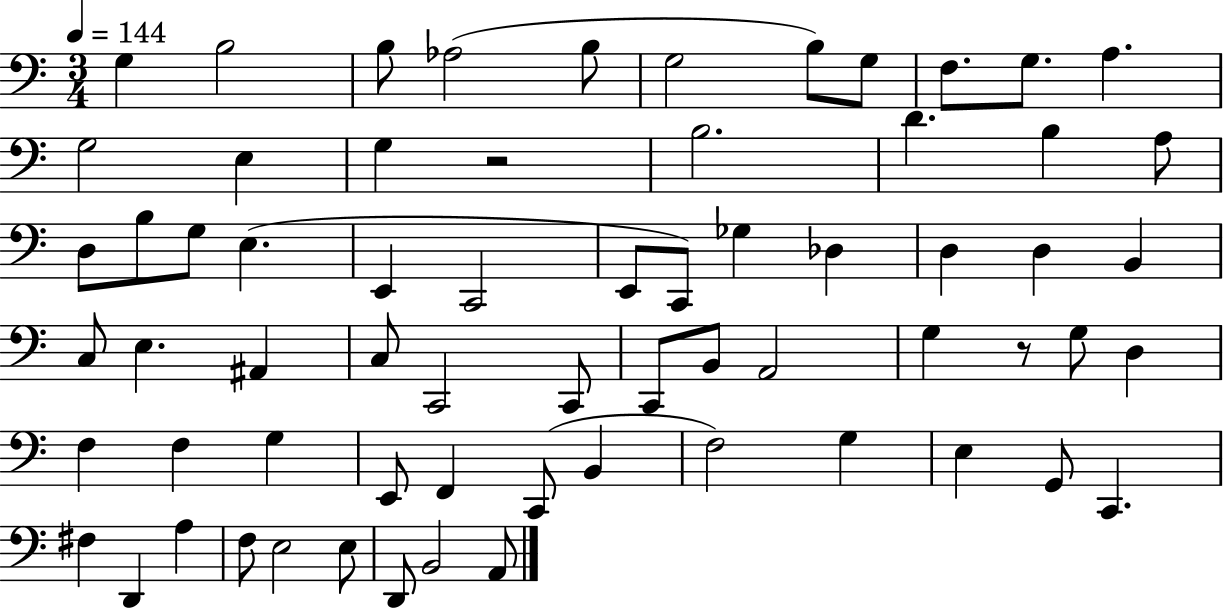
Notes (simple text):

G3/q B3/h B3/e Ab3/h B3/e G3/h B3/e G3/e F3/e. G3/e. A3/q. G3/h E3/q G3/q R/h B3/h. D4/q. B3/q A3/e D3/e B3/e G3/e E3/q. E2/q C2/h E2/e C2/e Gb3/q Db3/q D3/q D3/q B2/q C3/e E3/q. A#2/q C3/e C2/h C2/e C2/e B2/e A2/h G3/q R/e G3/e D3/q F3/q F3/q G3/q E2/e F2/q C2/e B2/q F3/h G3/q E3/q G2/e C2/q. F#3/q D2/q A3/q F3/e E3/h E3/e D2/e B2/h A2/e